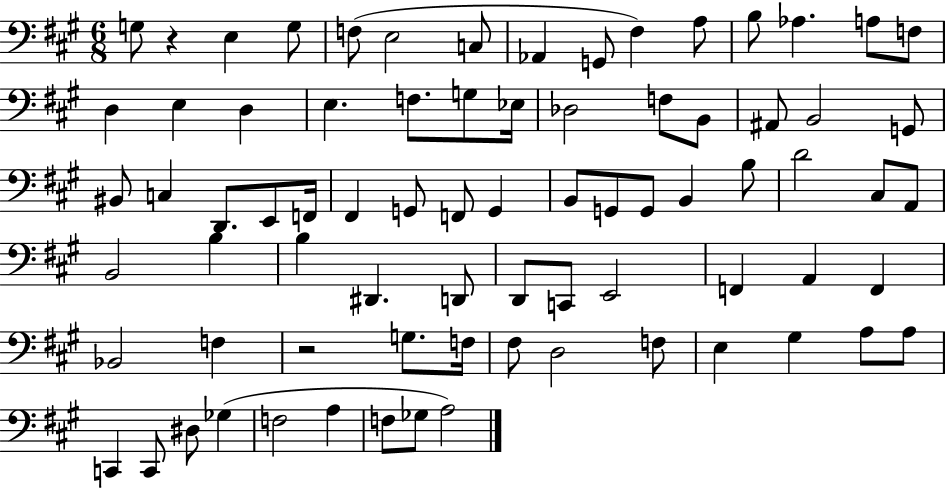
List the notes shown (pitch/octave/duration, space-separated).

G3/e R/q E3/q G3/e F3/e E3/h C3/e Ab2/q G2/e F#3/q A3/e B3/e Ab3/q. A3/e F3/e D3/q E3/q D3/q E3/q. F3/e. G3/e Eb3/s Db3/h F3/e B2/e A#2/e B2/h G2/e B#2/e C3/q D2/e. E2/e F2/s F#2/q G2/e F2/e G2/q B2/e G2/e G2/e B2/q B3/e D4/h C#3/e A2/e B2/h B3/q B3/q D#2/q. D2/e D2/e C2/e E2/h F2/q A2/q F2/q Bb2/h F3/q R/h G3/e. F3/s F#3/e D3/h F3/e E3/q G#3/q A3/e A3/e C2/q C2/e D#3/e Gb3/q F3/h A3/q F3/e Gb3/e A3/h